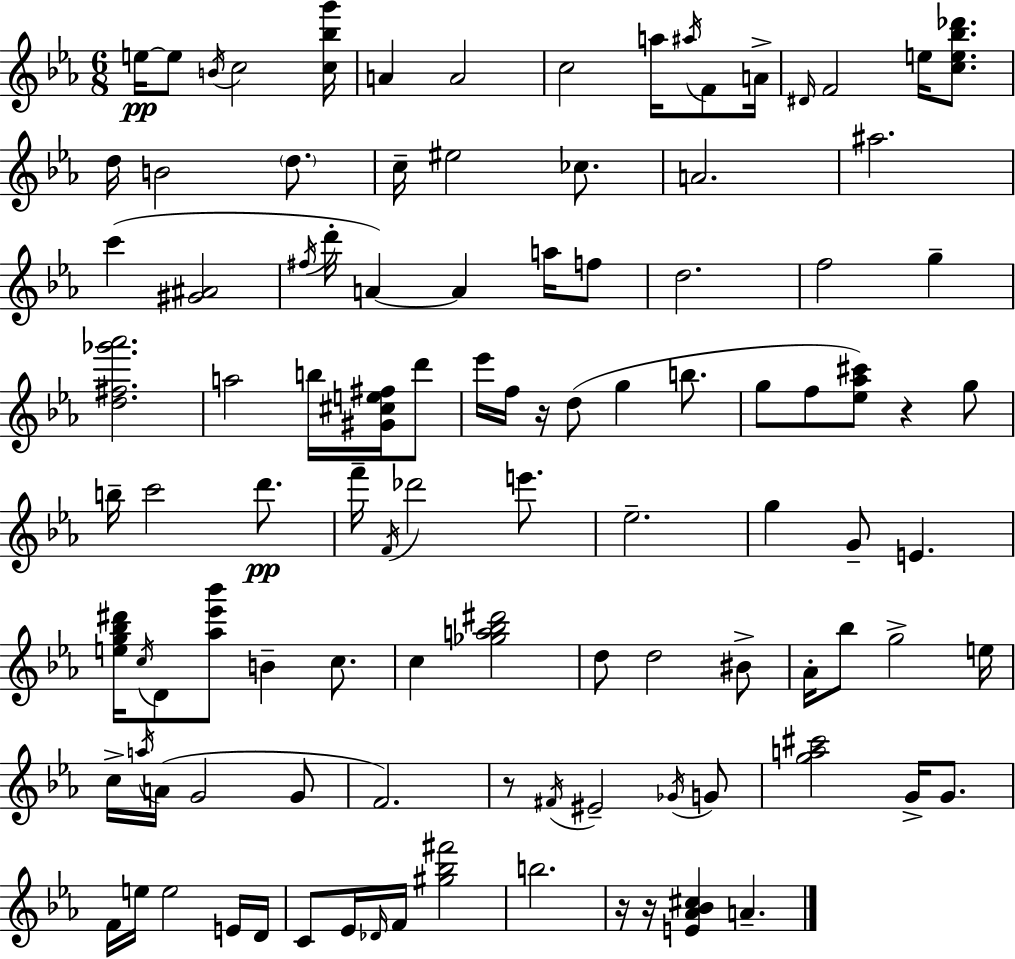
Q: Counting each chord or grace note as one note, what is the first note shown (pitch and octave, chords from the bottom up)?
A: E5